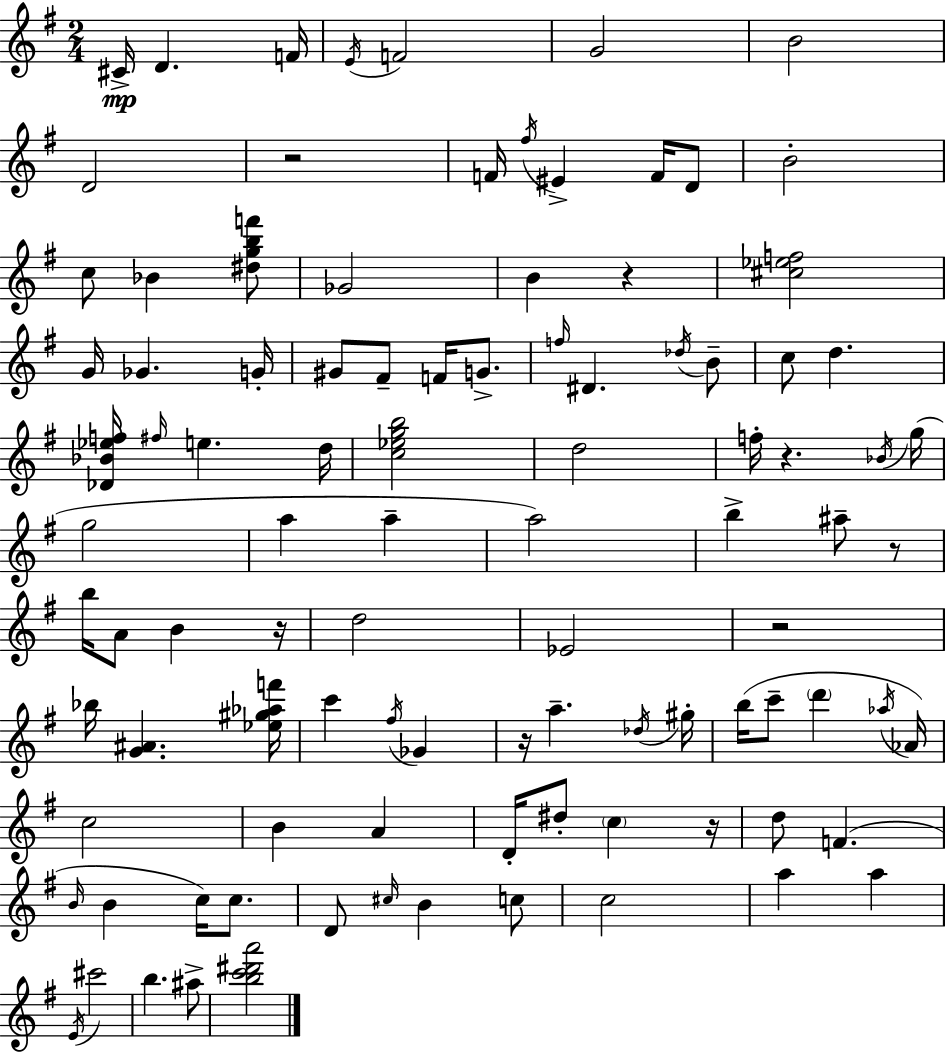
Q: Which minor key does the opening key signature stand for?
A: E minor